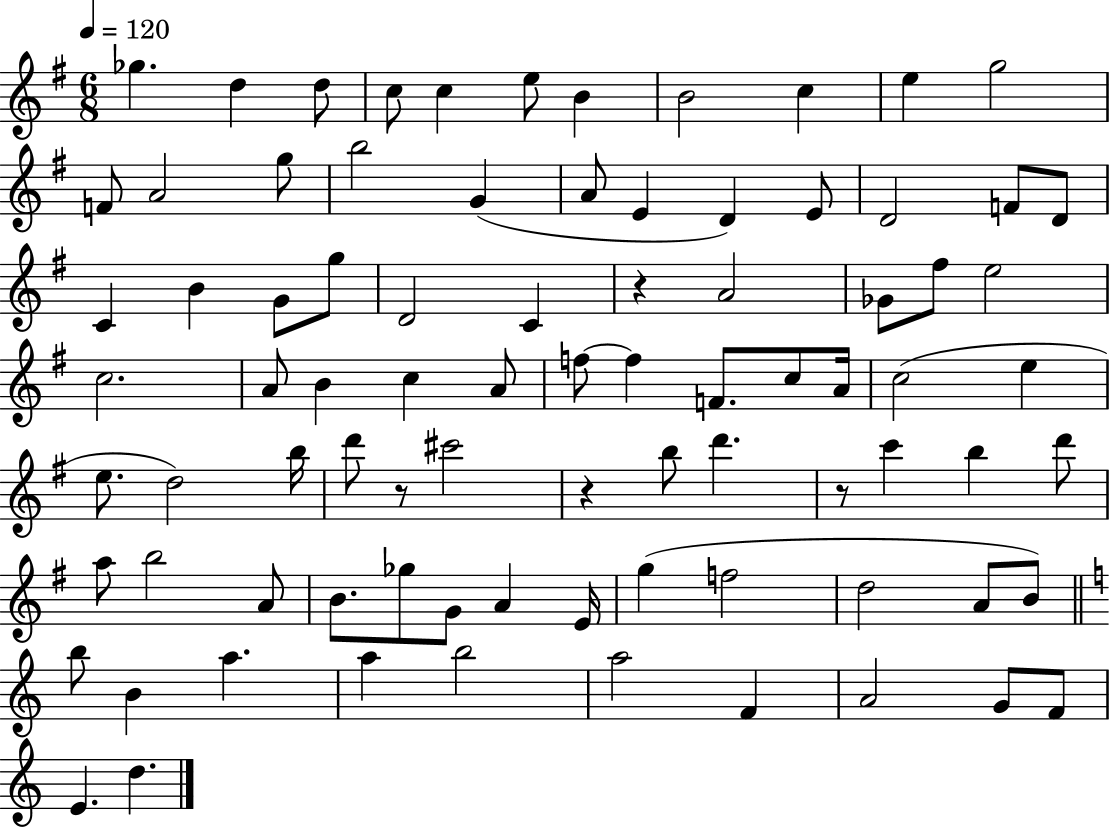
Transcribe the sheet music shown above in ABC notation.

X:1
T:
M:6/8
L:1/8
Q:1/4=120
K:G
_g3 d2 d | c c2 e B2 | B4 c2 | e2 g4 |
=F A4 g | b4 (G2 | A E2 D2) E | D4 =F D |
C2 B2 G g | D4 C2 | z2 A4 | _G f e4 |
c6 | A B2 c2 A | =f- =f2 =F3/2 c A/2 | (c4 e2 |
e3/2 d4) b/2 | d' z ^c'4 | z2 b d'3 | z c'2 b2 d' |
a b4 A | B3/2 _g =G A2 E/2 | (g2 =f4 | d4 A B) ||
K:C
b B2 a3 | a2 b4 | a4 F2 | A4 G F |
E3 d3 |]